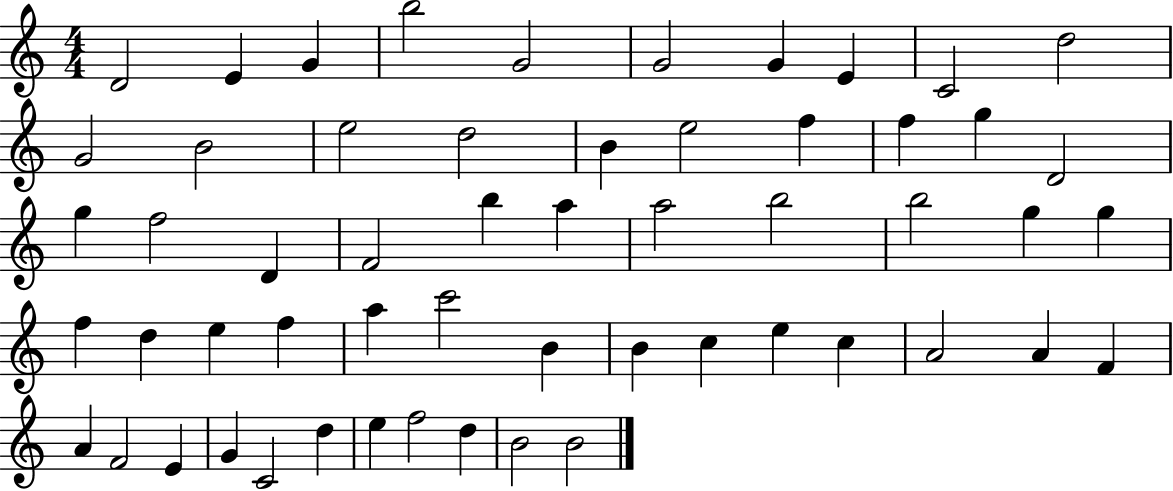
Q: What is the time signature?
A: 4/4